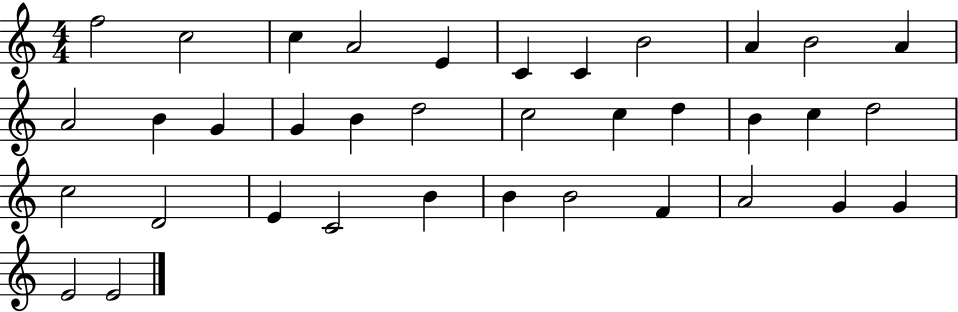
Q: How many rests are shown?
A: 0